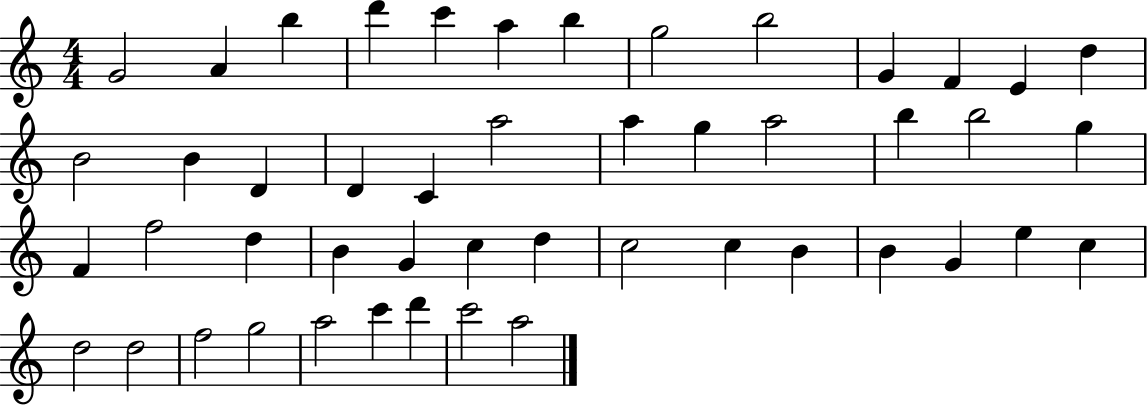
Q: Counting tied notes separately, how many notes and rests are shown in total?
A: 48